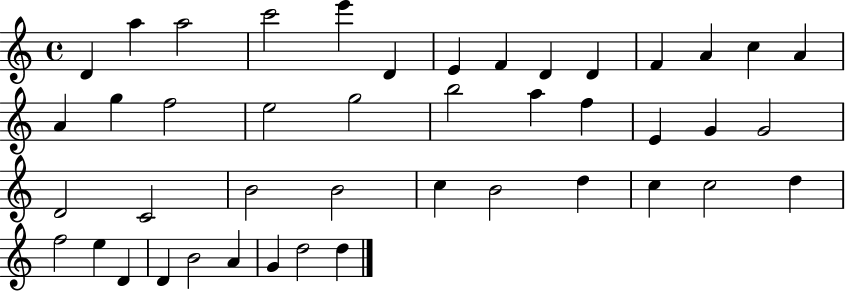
{
  \clef treble
  \time 4/4
  \defaultTimeSignature
  \key c \major
  d'4 a''4 a''2 | c'''2 e'''4 d'4 | e'4 f'4 d'4 d'4 | f'4 a'4 c''4 a'4 | \break a'4 g''4 f''2 | e''2 g''2 | b''2 a''4 f''4 | e'4 g'4 g'2 | \break d'2 c'2 | b'2 b'2 | c''4 b'2 d''4 | c''4 c''2 d''4 | \break f''2 e''4 d'4 | d'4 b'2 a'4 | g'4 d''2 d''4 | \bar "|."
}